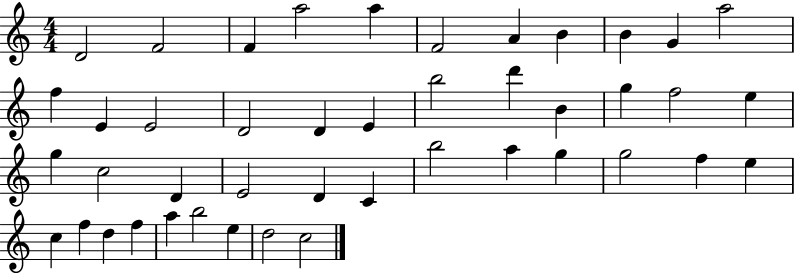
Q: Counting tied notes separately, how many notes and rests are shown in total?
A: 44